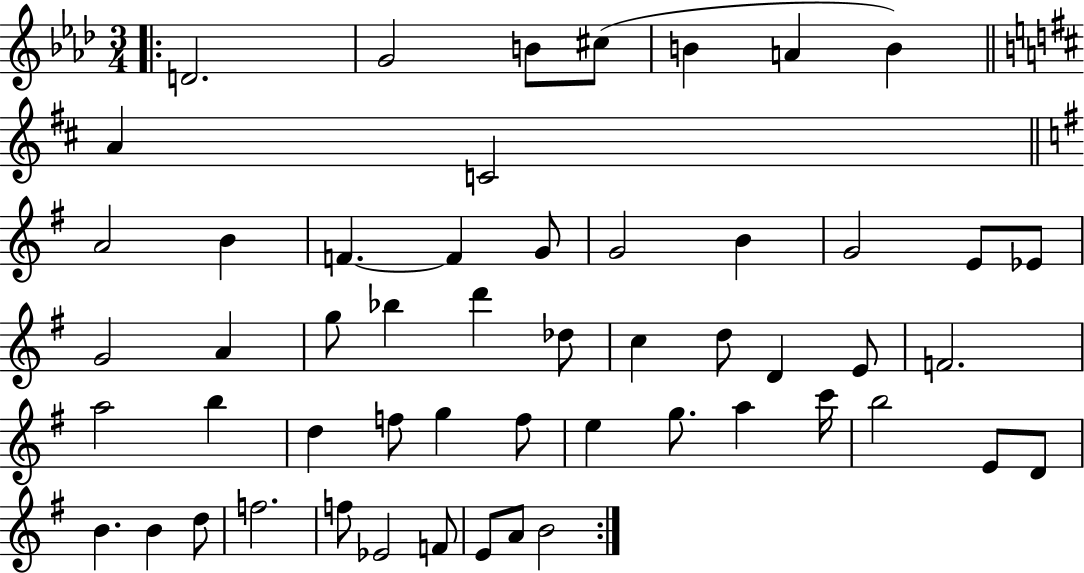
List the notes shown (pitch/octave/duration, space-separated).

D4/h. G4/h B4/e C#5/e B4/q A4/q B4/q A4/q C4/h A4/h B4/q F4/q. F4/q G4/e G4/h B4/q G4/h E4/e Eb4/e G4/h A4/q G5/e Bb5/q D6/q Db5/e C5/q D5/e D4/q E4/e F4/h. A5/h B5/q D5/q F5/e G5/q F5/e E5/q G5/e. A5/q C6/s B5/h E4/e D4/e B4/q. B4/q D5/e F5/h. F5/e Eb4/h F4/e E4/e A4/e B4/h